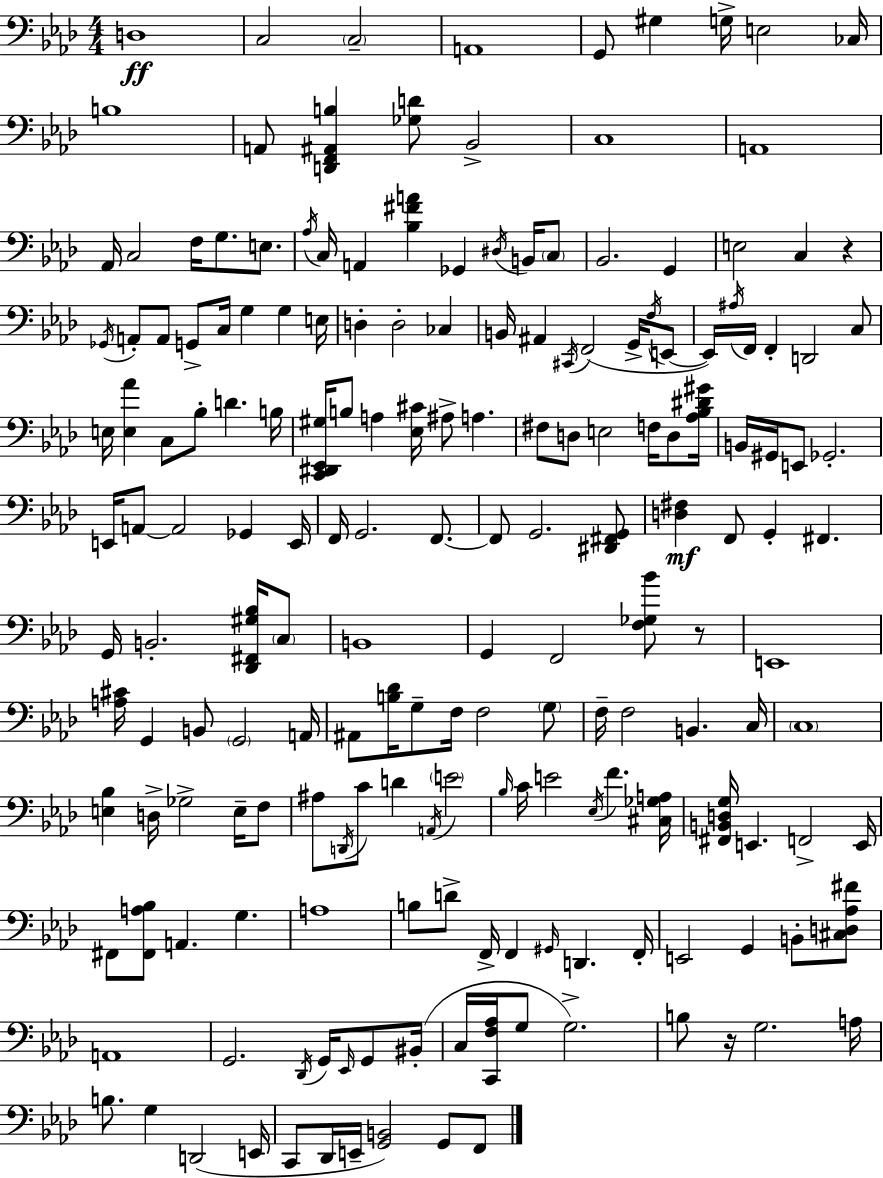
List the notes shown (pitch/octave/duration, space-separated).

D3/w C3/h C3/h A2/w G2/e G#3/q G3/s E3/h Cb3/s B3/w A2/e [D2,F2,A#2,B3]/q [Gb3,D4]/e Bb2/h C3/w A2/w Ab2/s C3/h F3/s G3/e. E3/e. {Ab3/s} C3/s A2/q [Bb3,F#4,A4]/q Gb2/q {D#3/s} B2/s C3/e Bb2/h. G2/q E3/h C3/q R/q {Gb2/s} A2/e A2/e G2/e C3/s G3/q G3/q E3/s D3/q D3/h Cb3/q B2/s A#2/q {C#2/s} F2/h G2/s {F3/s} E2/e E2/s {A#3/s} F2/s F2/q D2/h C3/e E3/s [E3,Ab4]/q C3/e Bb3/e D4/q. B3/s [C2,D#2,Eb2,G#3]/s B3/e A3/q [Eb3,C#4]/s A#3/e A3/q. F#3/e D3/e E3/h F3/s D3/e [Ab3,Bb3,D#4,G#4]/s B2/s G#2/s E2/e Gb2/h. E2/s A2/e A2/h Gb2/q E2/s F2/s G2/h. F2/e. F2/e G2/h. [D#2,F#2,G2]/e [D3,F#3]/q F2/e G2/q F#2/q. G2/s B2/h. [Db2,F#2,G#3,Bb3]/s C3/e B2/w G2/q F2/h [F3,Gb3,Bb4]/e R/e E2/w [A3,C#4]/s G2/q B2/e G2/h A2/s A#2/e [B3,Db4]/s G3/e F3/s F3/h G3/e F3/s F3/h B2/q. C3/s C3/w [E3,Bb3]/q D3/s Gb3/h E3/s F3/e A#3/e {D2/s} C4/e D4/q {A2/s} E4/h {Bb3/s} C4/s E4/h {Eb3/s} F4/q. [C#3,Gb3,A3]/s [F#2,B2,D3,G3]/s E2/q. F2/h E2/s F#2/e [F#2,A3,Bb3]/e A2/q. G3/q. A3/w B3/e D4/e F2/s F2/q {G#2/s} D2/q. F2/s E2/h G2/q B2/e [C#3,D3,Ab3,F#4]/e A2/w G2/h. {Db2/s} G2/s {Eb2/s} G2/e B#2/s C3/s [C2,F3,Ab3]/s G3/e G3/h. B3/e R/s G3/h. A3/s B3/e. G3/q D2/h E2/s C2/e Db2/s E2/s [G2,B2]/h G2/e F2/e